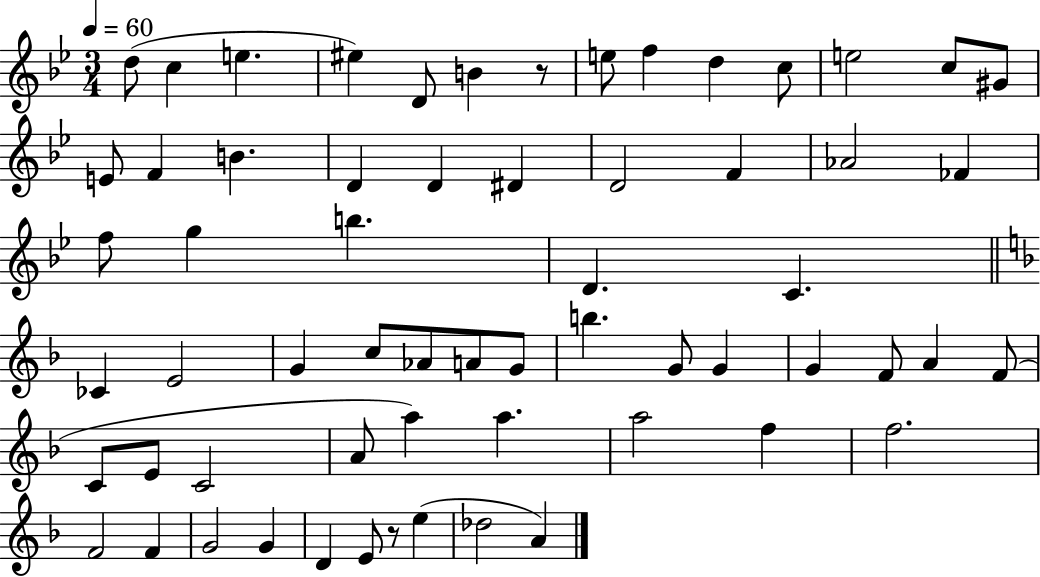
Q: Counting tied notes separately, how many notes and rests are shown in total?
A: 62